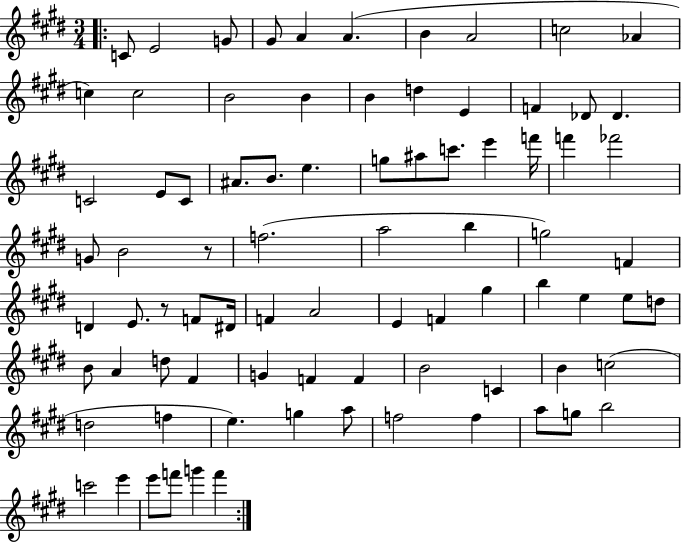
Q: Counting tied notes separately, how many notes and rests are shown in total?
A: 82